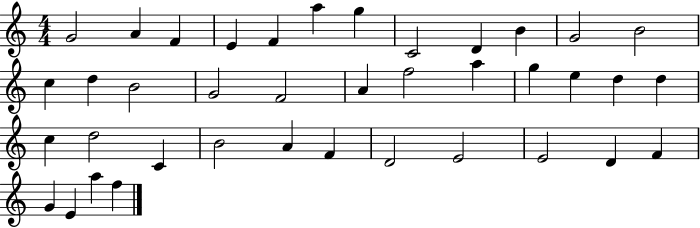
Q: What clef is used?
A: treble